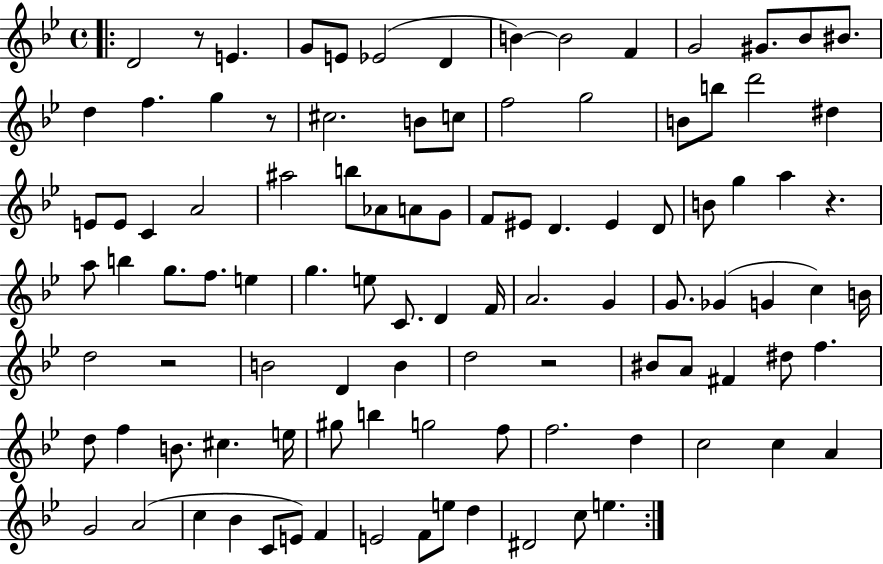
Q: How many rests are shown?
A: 5